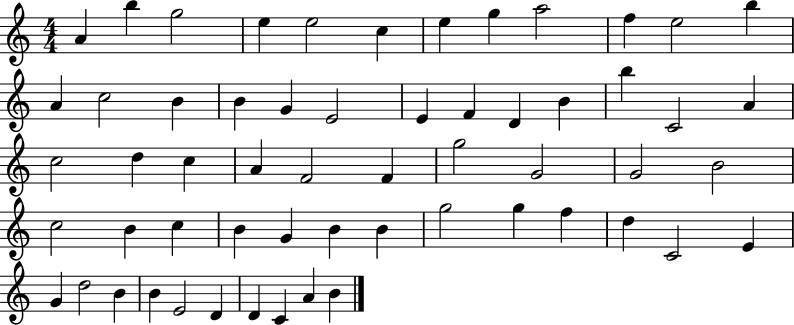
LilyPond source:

{
  \clef treble
  \numericTimeSignature
  \time 4/4
  \key c \major
  a'4 b''4 g''2 | e''4 e''2 c''4 | e''4 g''4 a''2 | f''4 e''2 b''4 | \break a'4 c''2 b'4 | b'4 g'4 e'2 | e'4 f'4 d'4 b'4 | b''4 c'2 a'4 | \break c''2 d''4 c''4 | a'4 f'2 f'4 | g''2 g'2 | g'2 b'2 | \break c''2 b'4 c''4 | b'4 g'4 b'4 b'4 | g''2 g''4 f''4 | d''4 c'2 e'4 | \break g'4 d''2 b'4 | b'4 e'2 d'4 | d'4 c'4 a'4 b'4 | \bar "|."
}